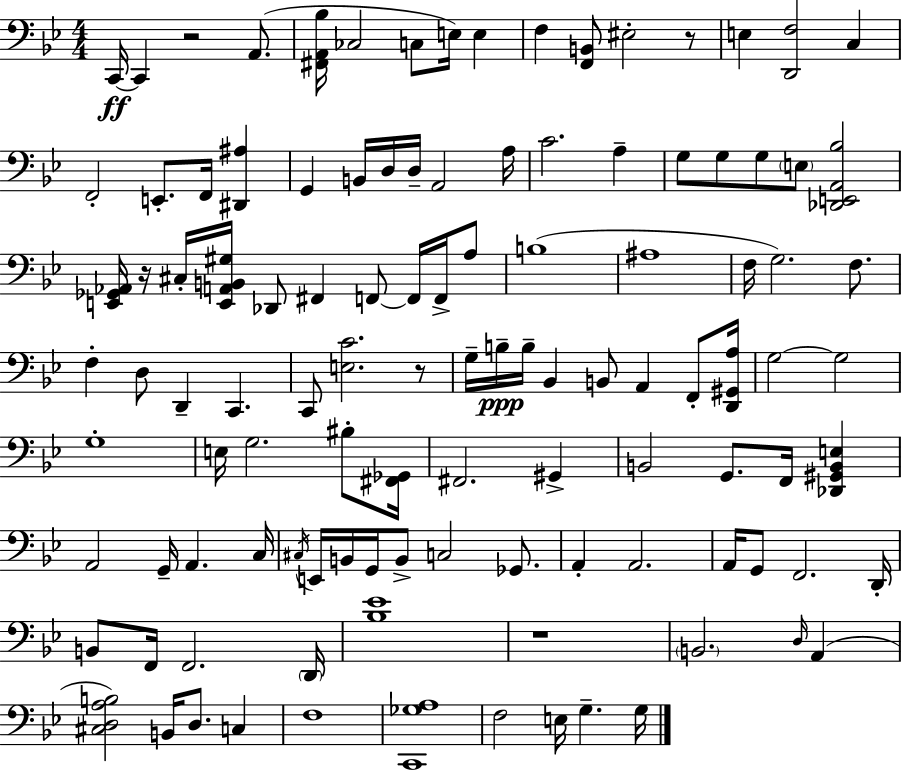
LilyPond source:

{
  \clef bass
  \numericTimeSignature
  \time 4/4
  \key g \minor
  c,16~\ff c,4 r2 a,8.( | <fis, a, bes>16 ces2 c8 e16) e4 | f4 <f, b,>8 eis2-. r8 | e4 <d, f>2 c4 | \break f,2-. e,8.-. f,16 <dis, ais>4 | g,4 b,16 d16 d16-- a,2 a16 | c'2. a4-- | g8 g8 g8 \parenthesize e8 <des, e, a, bes>2 | \break <e, ges, aes,>16 r16 cis16-. <e, a, b, gis>16 des,8 fis,4 f,8~ f,16 f,16-> a8 | b1( | ais1 | f16 g2.) f8. | \break f4-. d8 d,4-- c,4. | c,8 <e c'>2. r8 | g16-- b16--\ppp b16-- bes,4 b,8 a,4 f,8-. <d, gis, a>16 | g2~ g2 | \break g1-. | e16 g2. bis8-. <fis, ges,>16 | fis,2. gis,4-> | b,2 g,8. f,16 <des, gis, b, e>4 | \break a,2 g,16-- a,4. c16 | \acciaccatura { cis16 } e,16 b,16 g,16 b,8-> c2 ges,8. | a,4-. a,2. | a,16 g,8 f,2. d,16-. | \break b,8 f,16 f,2. \parenthesize d,16 | <bes ees'>1 | r1 | \parenthesize b,2. \grace { d16 }( a,4 | \break <cis d a b>2) b,16 d8. c4 | f1 | <c, ges a>1 | f2 e16 g4.-- g16 | \break \bar "|."
}